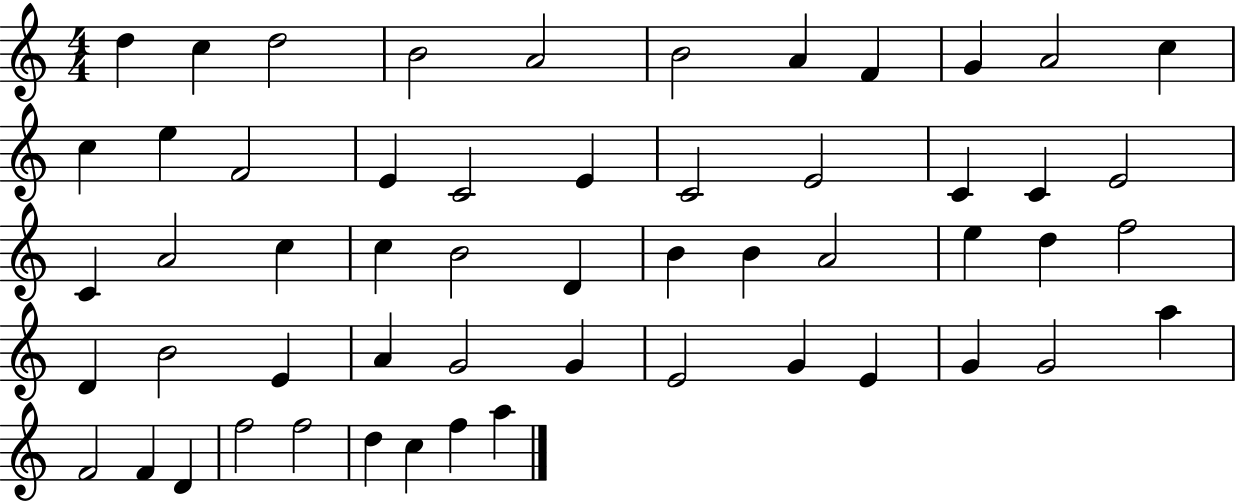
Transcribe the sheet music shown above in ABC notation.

X:1
T:
M:4/4
L:1/8
K:C
d2 c2 d4 | B4 A4 | B4 A2 F2 | G2 A4 c2 |
c2 e2 F4 | E2 C4 E2 | C4 E4 | C2 C2 E4 |
C2 A4 c2 | c2 B4 D2 | B2 B2 A4 | e2 d2 f4 |
D2 B4 E2 | A2 G4 G2 | E4 G2 E2 | G2 G4 a2 |
F4 F2 D2 | f4 f4 | d2 c2 f2 a2 |]